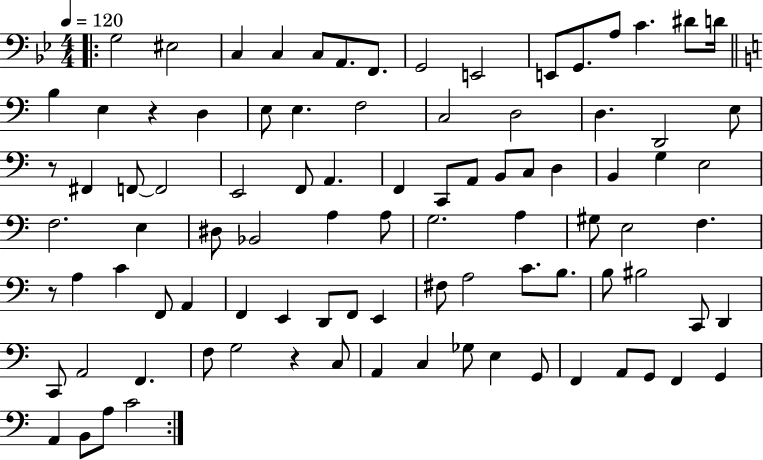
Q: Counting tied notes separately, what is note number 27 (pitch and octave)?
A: F#2